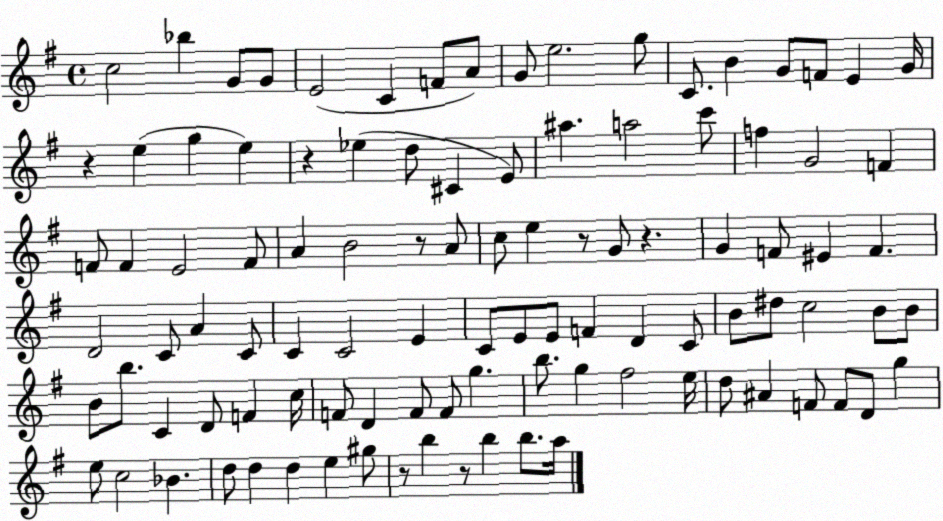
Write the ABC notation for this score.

X:1
T:
M:C
L:1/8
K:G
c4 _b2 G G | (E4 C2 =F A) | G e6 g | C3/2 B2 G =F E2 G/2 |
z2 (e2 g2 e2) | z2 (_e2 d ^C2 =E) | ^a3 =a4 c' | =f2 G4 =F2 |
=F =F2 E4 =F | A2 B4 z A | c e2 z G z3 | G2 =F ^E2 =F3 |
D4 C A2 C | C2 C4 E2 | C E E =F2 D2 C | B ^d c4 B B |
B b3/2 C2 D =F2 c/2 | =F D2 =F =F g3 | b3/2 g2 f4 e/2 | d ^A2 =F =F D g2 |
e c4 _B3 | d d2 d2 e2 ^g | z b2 z b2 b3/2 a/2 |]